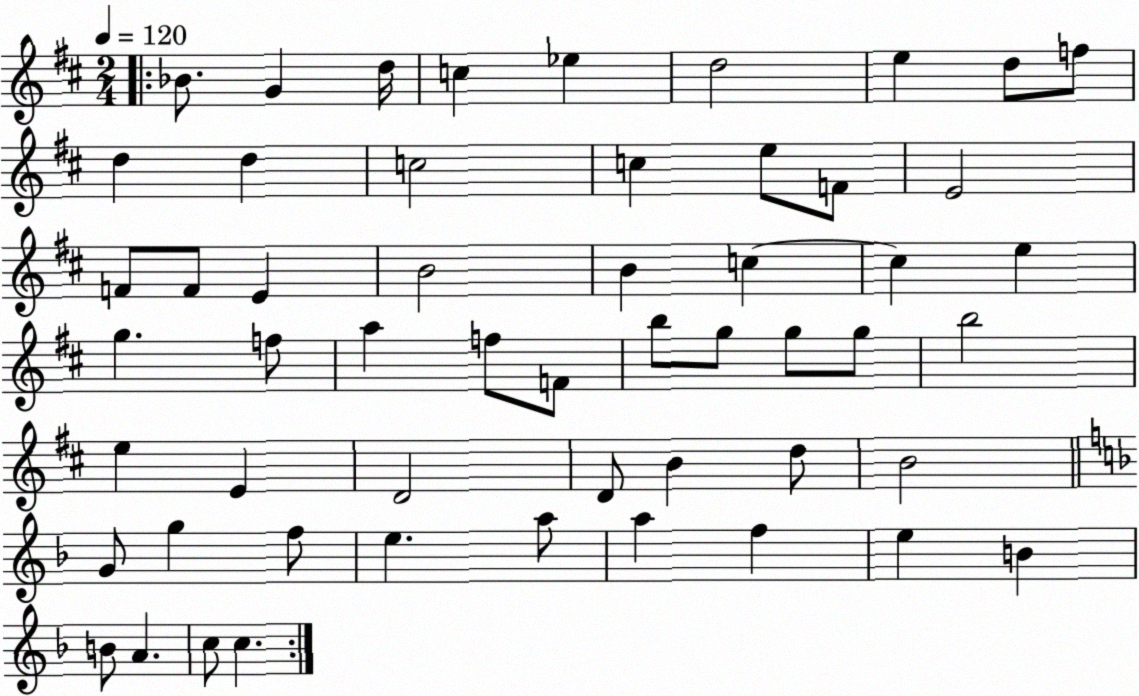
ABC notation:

X:1
T:
M:2/4
L:1/8
Q:1/4=120
K:D
|: _B3/2 G2 d/2 | =c2 _e2 | d4 | e2 d =f |
d2 d2 | =c4 | =c2 e =F | E4 |
=F =F E2 | B4 | B2 =c2- | =c2 e2 |
g3 =f | a2 =f =F | b g g g | b4 |
e2 E2 | D4 | D B2 d | B4 ||
K:F
G g2 f | e3 a | a2 f2 | e2 =B2 |
=B A3 | c c3 :|